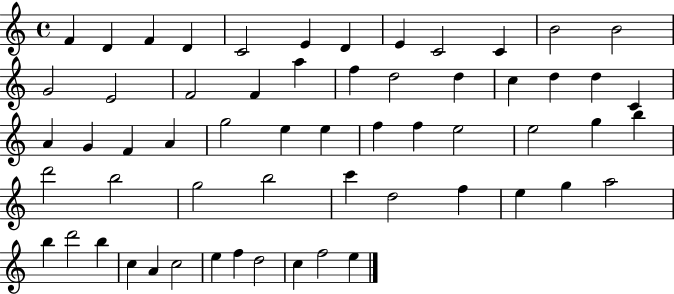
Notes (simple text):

F4/q D4/q F4/q D4/q C4/h E4/q D4/q E4/q C4/h C4/q B4/h B4/h G4/h E4/h F4/h F4/q A5/q F5/q D5/h D5/q C5/q D5/q D5/q C4/q A4/q G4/q F4/q A4/q G5/h E5/q E5/q F5/q F5/q E5/h E5/h G5/q B5/q D6/h B5/h G5/h B5/h C6/q D5/h F5/q E5/q G5/q A5/h B5/q D6/h B5/q C5/q A4/q C5/h E5/q F5/q D5/h C5/q F5/h E5/q